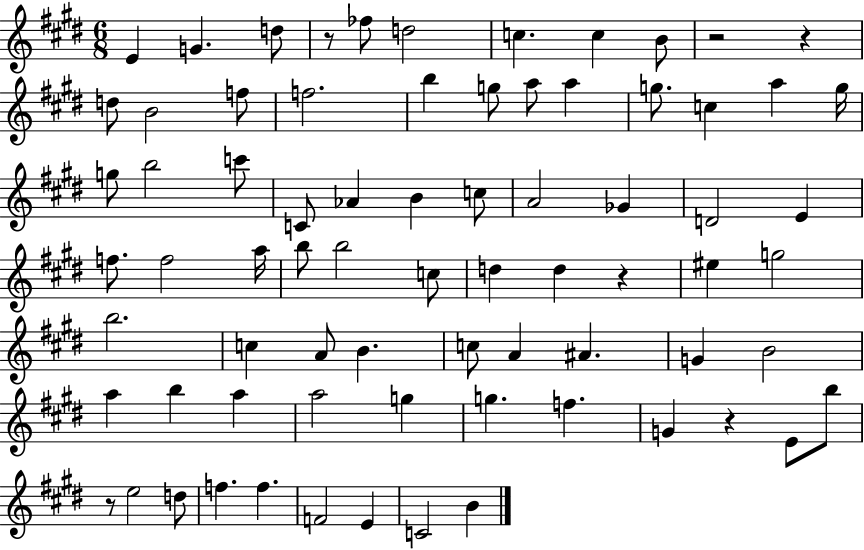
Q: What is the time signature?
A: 6/8